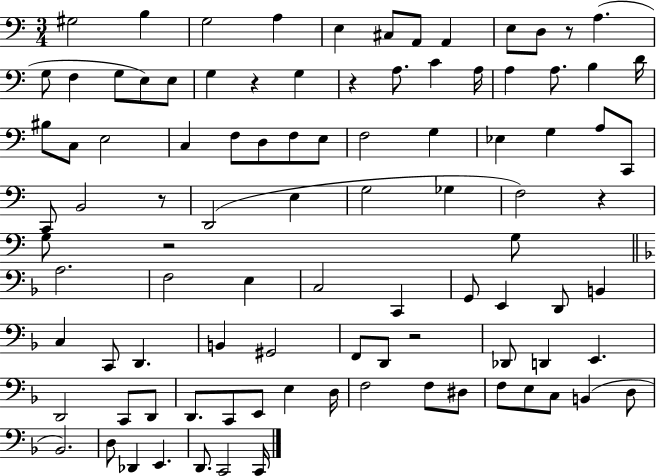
{
  \clef bass
  \numericTimeSignature
  \time 3/4
  \key c \major
  gis2 b4 | g2 a4 | e4 cis8 a,8 a,4 | e8 d8 r8 a4.( | \break g8 f4 g8 e8) e8 | g4 r4 g4 | r4 a8. c'4 a16 | a4 a8. b4 d'16 | \break bis8 c8 e2 | c4 f8 d8 f8 e8 | f2 g4 | ees4 g4 a8 c,8 | \break c,8 b,2 r8 | d,2( e4 | g2 ges4 | f2) r4 | \break g8 r2 g8 | \bar "||" \break \key f \major a2. | f2 e4 | c2 c,4 | g,8 e,4 d,8 b,4 | \break c4 c,8 d,4. | b,4 gis,2 | f,8 d,8 r2 | des,8 d,4 e,4. | \break d,2 c,8 d,8 | d,8. c,8 e,8 e4 d16 | f2 f8 dis8 | f8 e8 c8 b,4( d8 | \break bes,2.) | d8 des,4 e,4. | d,8. c,2 c,16 | \bar "|."
}